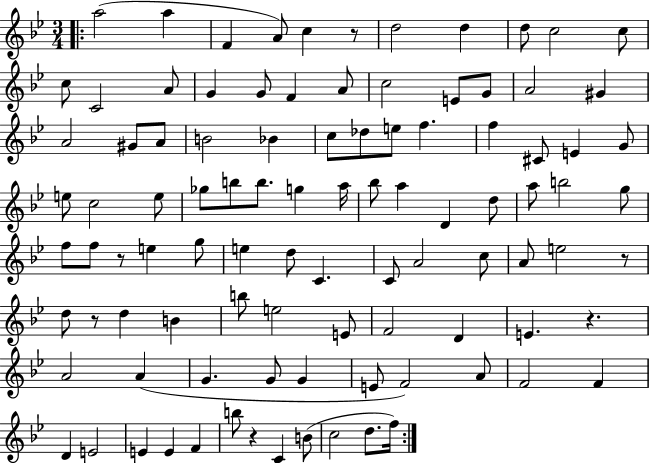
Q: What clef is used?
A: treble